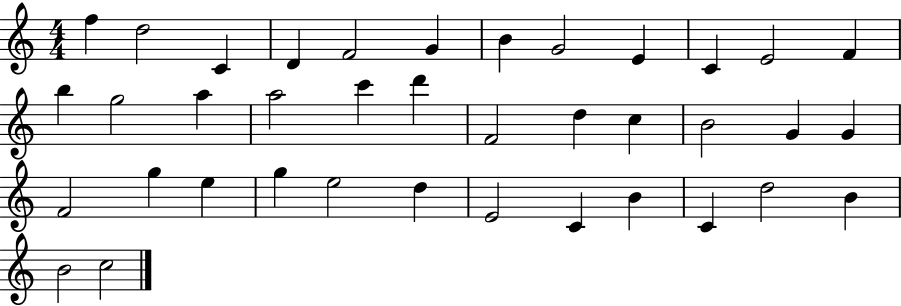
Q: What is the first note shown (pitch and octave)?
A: F5